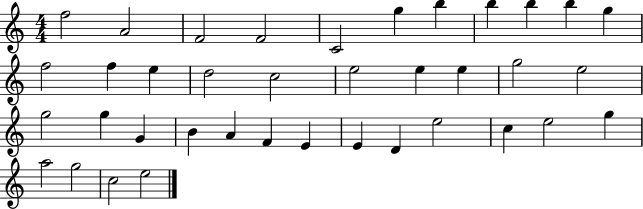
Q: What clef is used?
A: treble